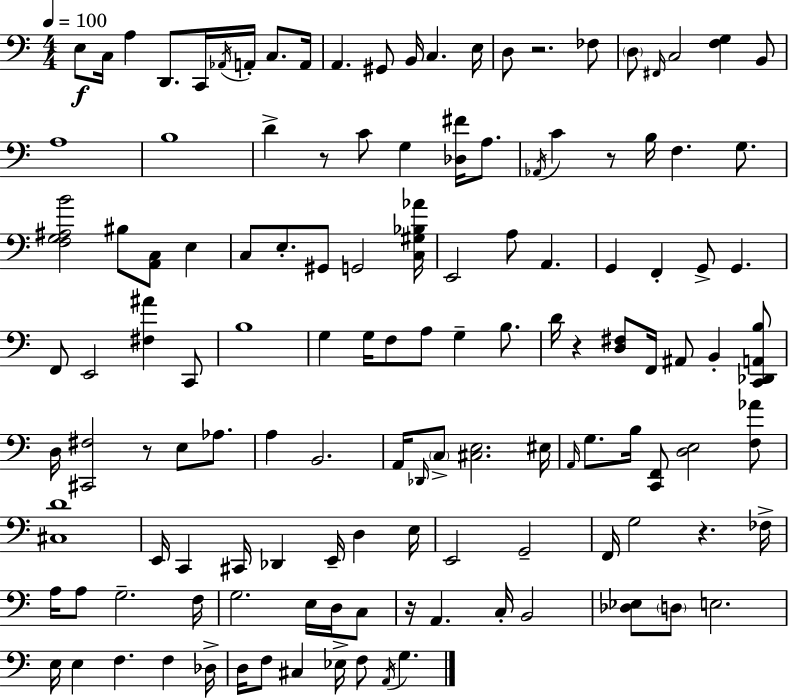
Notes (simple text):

E3/e C3/s A3/q D2/e. C2/s {Ab2/s} A2/s C3/e. A2/s A2/q. G#2/e B2/s C3/q. E3/s D3/e R/h. Fb3/e D3/e {F#2/s} C3/h [F3,G3]/q B2/e A3/w B3/w D4/q R/e C4/e G3/q [Db3,F#4]/s A3/e. {Ab2/s} C4/q R/e B3/s F3/q. G3/e. [F3,G3,A#3,B4]/h B#3/e [A2,C3]/e E3/q C3/e E3/e. G#2/e G2/h [C3,G#3,Bb3,Ab4]/s E2/h A3/e A2/q. G2/q F2/q G2/e G2/q. F2/e E2/h [F#3,A#4]/q C2/e B3/w G3/q G3/s F3/e A3/e G3/q B3/e. D4/s R/q [D3,F#3]/e F2/s A#2/e B2/q [C2,Db2,A2,B3]/e D3/s [C#2,F#3]/h R/e E3/e Ab3/e. A3/q B2/h. A2/s {Db2/s} C3/e [C#3,E3]/h. E#3/s {A2/s} G3/e. B3/s [C2,F2]/e [D3,E3]/h [F3,Ab4]/e [C#3,D4]/w E2/s C2/q C#2/s Db2/q E2/s D3/q E3/s E2/h G2/h F2/s G3/h R/q. Fb3/s A3/s A3/e G3/h. F3/s G3/h. E3/s D3/s C3/e R/s A2/q. C3/s B2/h [Db3,Eb3]/e D3/e E3/h. E3/s E3/q F3/q. F3/q Db3/s D3/s F3/e C#3/q Eb3/s F3/e {A2/s} G3/q.